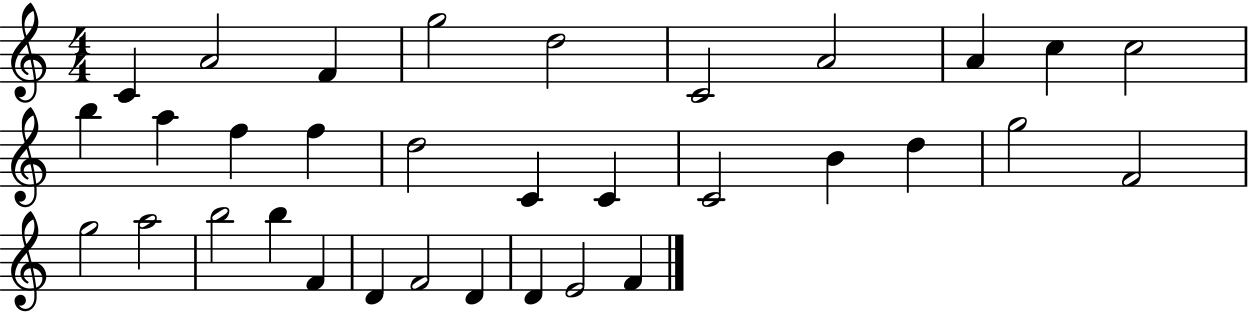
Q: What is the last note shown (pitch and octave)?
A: F4